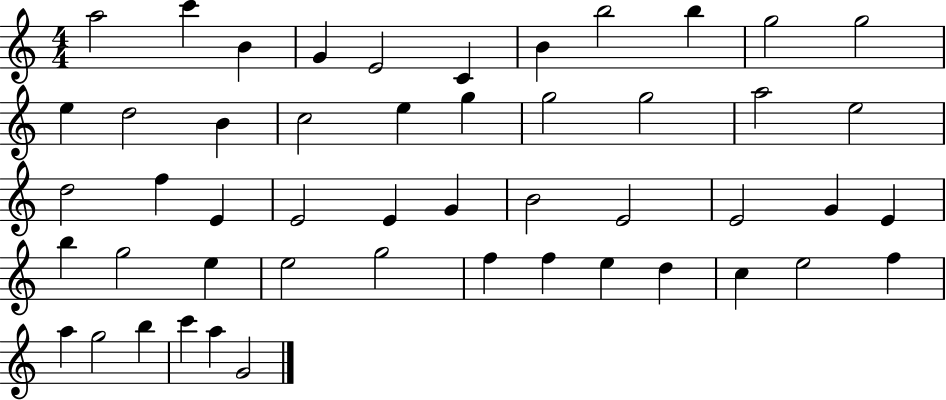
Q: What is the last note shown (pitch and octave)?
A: G4